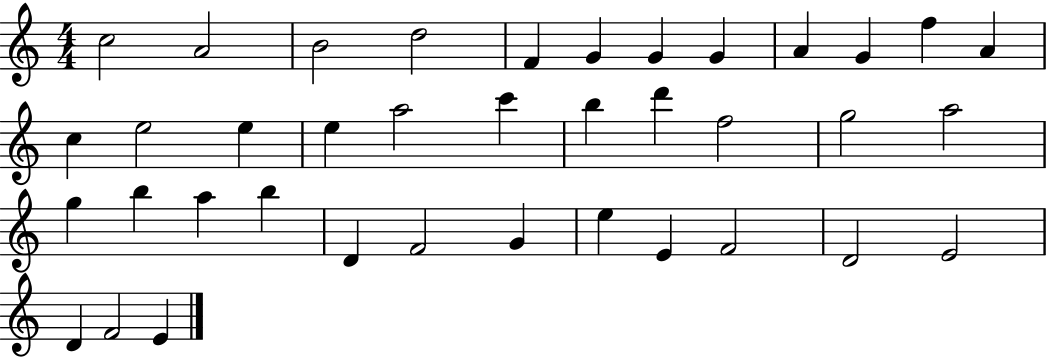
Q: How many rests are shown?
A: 0